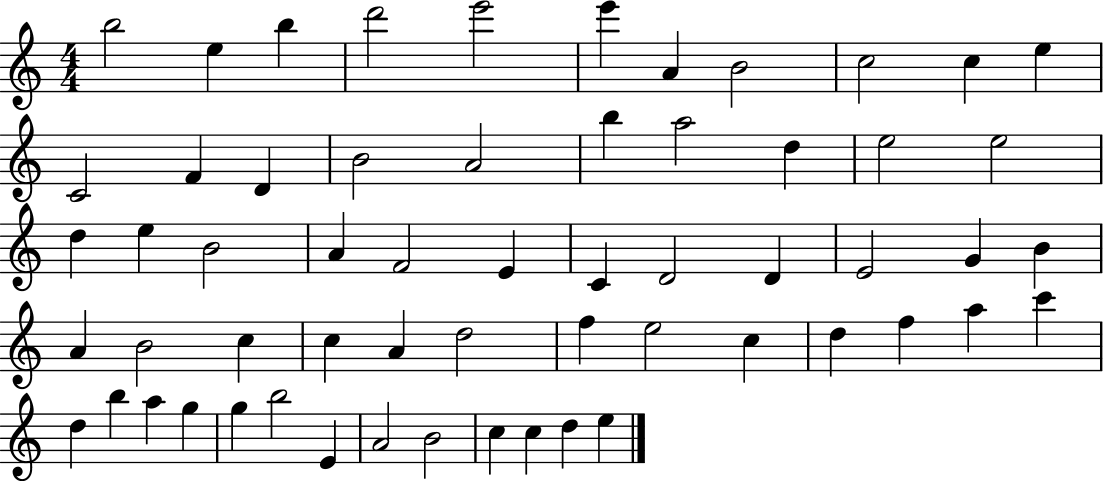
B5/h E5/q B5/q D6/h E6/h E6/q A4/q B4/h C5/h C5/q E5/q C4/h F4/q D4/q B4/h A4/h B5/q A5/h D5/q E5/h E5/h D5/q E5/q B4/h A4/q F4/h E4/q C4/q D4/h D4/q E4/h G4/q B4/q A4/q B4/h C5/q C5/q A4/q D5/h F5/q E5/h C5/q D5/q F5/q A5/q C6/q D5/q B5/q A5/q G5/q G5/q B5/h E4/q A4/h B4/h C5/q C5/q D5/q E5/q